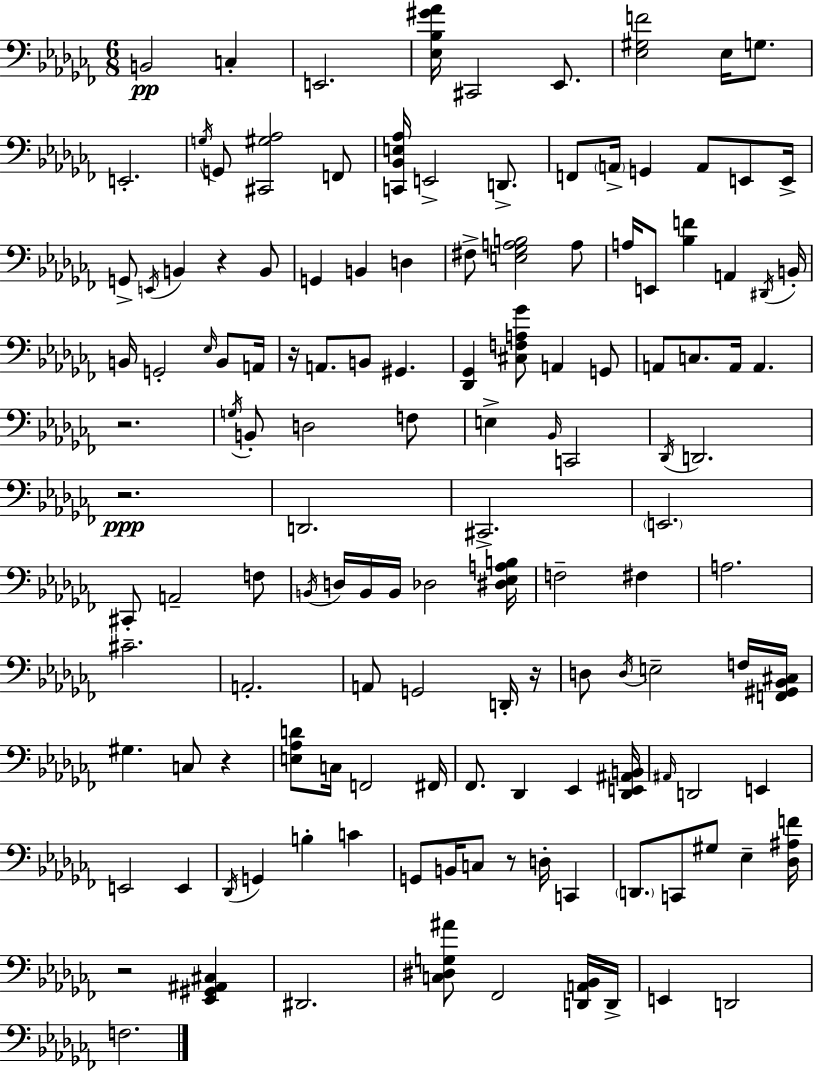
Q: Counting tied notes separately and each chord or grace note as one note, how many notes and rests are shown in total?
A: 135